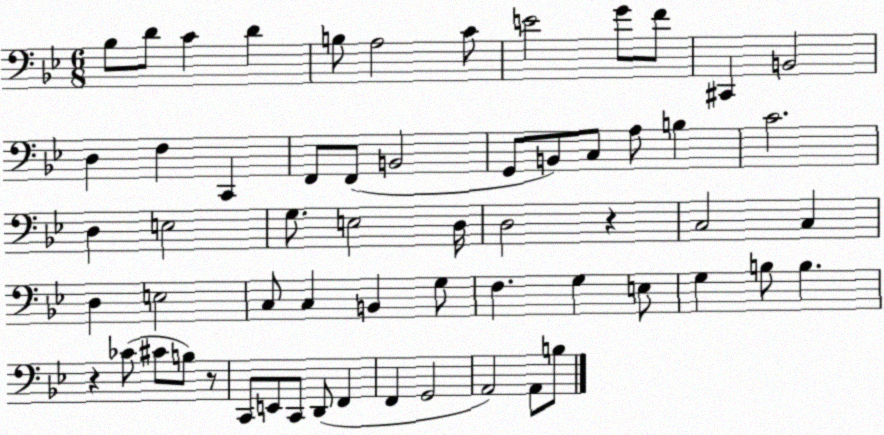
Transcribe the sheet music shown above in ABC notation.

X:1
T:
M:6/8
L:1/8
K:Bb clef=bass
B, D C2 D2 | =B, A,4 C | =E4 G F | ^C,,2 =B,,4 |
D,2 F,2 C,,2 | F,, (F,, =B,,4 | G,, =B,,) C, A, =B,2 | C6 |
D,2 =E,4 | G,3/2 =E,4 D,/2 | D,4 z2 | C,4 C,2 |
D,2 =E,4 | C, C,2 =B,,2 G, | F,3 G,2 =E, | G,2 =B, =B,3 |
z2 (_C ^C =B,) z | C,, =E,, C,, (D,, F,,2 | F,,2 G,,4 | A,,4) A,, =B, |]